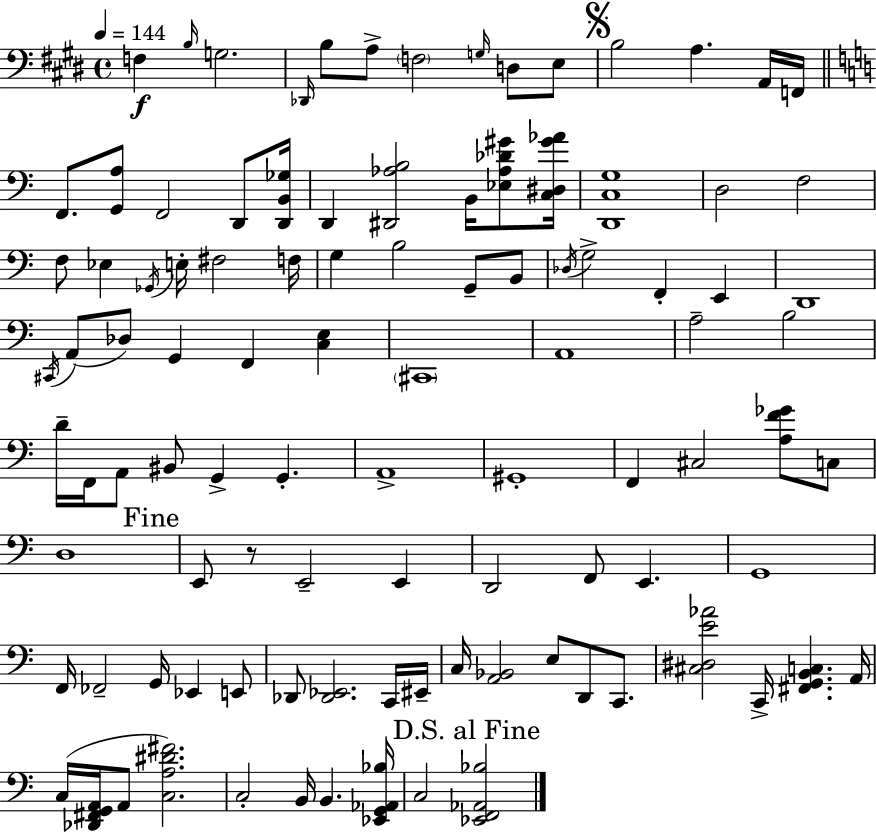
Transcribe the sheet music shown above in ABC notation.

X:1
T:
M:C
L:1/8
Q:1/4=144
K:E clef=bass
!f!=F,2 {B,/2} =G,6 | {_D,,/2} B, !accent!A, =F,4 {=G,/2} =D, E, !segno!| B,4 A,3 A,,/2 =F,,/2 ||
K:C clef=bass
F,,3/2 [G,,A,] F,,4 D,, [D,,B,,_G,]/2 | D,,2 [^D,,_A,B,]4 B,,/2 [_E,_A,_D^G] [C,^D,^G_A]/2 | [D,,C,G,]8 | D,4 F,4 |
F, _E,2 {/_G,,/2} .=E,/2 ^F,4 =F,/2 | G,2 B,4 !tenuto!G,, B,, | {/_D,/2} !accent!G,4 .F,,2 E,,2 | D,,8 |
{/^C,,/2} (A,, _D,) G,,2 F,,2 [=C,E,]2 | ^C,,8 | A,,8 | !tenuto!A,4 B,4 |
!tenuto!D/2 F,,/2 A,, ^B,, !accent!G,,2 .G,,3 | !accent!A,,8 | .^G,,8 | F,,2 ^C,4 [A,F_G] =C, |
D,8 "^Fine"| E,, z !tenuto!E,,4 E,,2 | D,,4 F,, E,,3 | G,,8 |
F,,/2 !tenuto!_F,,4 G,,/2 _E,,2 =E,, | _D,, [_D,,_E,,]6 C,,/2 !tenuto!^E,,/2 | C,/2 [A,,_B,,]4 E, D,, C,,3/2 | [^C,^D,E_A]4 !accent!=C,,/2 [^F,,G,,B,,=C,]3 =A,,/2 |
(C,/2 [_D,,^F,,G,,A,,]/2 A,, [C,A,^D^F]6) | .C,4 B,,/2 B,,3 [_E,,G,,_A,,_B,]/2 | C,4 [_E,,F,,_A,,_B,]4 "^D.S. al Fine"|]